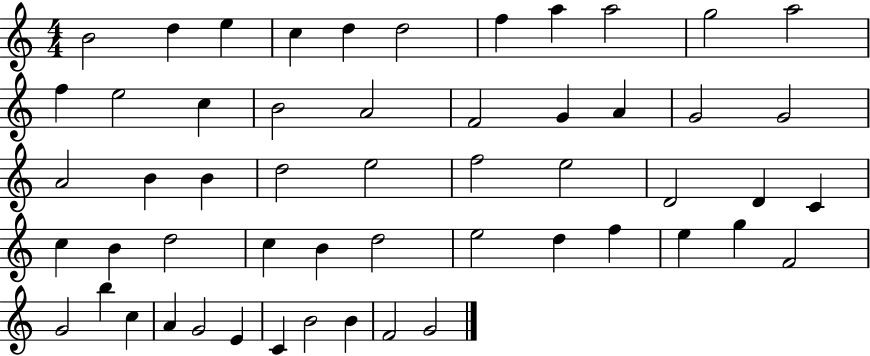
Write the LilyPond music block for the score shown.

{
  \clef treble
  \numericTimeSignature
  \time 4/4
  \key c \major
  b'2 d''4 e''4 | c''4 d''4 d''2 | f''4 a''4 a''2 | g''2 a''2 | \break f''4 e''2 c''4 | b'2 a'2 | f'2 g'4 a'4 | g'2 g'2 | \break a'2 b'4 b'4 | d''2 e''2 | f''2 e''2 | d'2 d'4 c'4 | \break c''4 b'4 d''2 | c''4 b'4 d''2 | e''2 d''4 f''4 | e''4 g''4 f'2 | \break g'2 b''4 c''4 | a'4 g'2 e'4 | c'4 b'2 b'4 | f'2 g'2 | \break \bar "|."
}